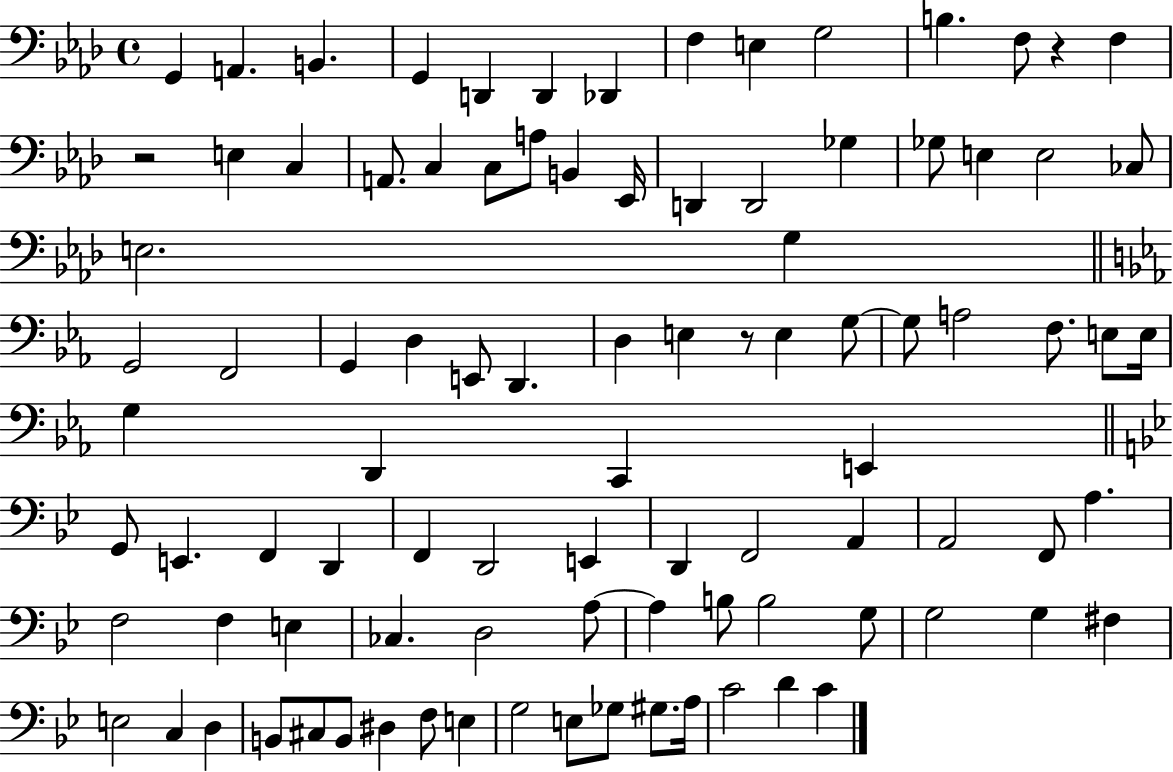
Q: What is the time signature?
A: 4/4